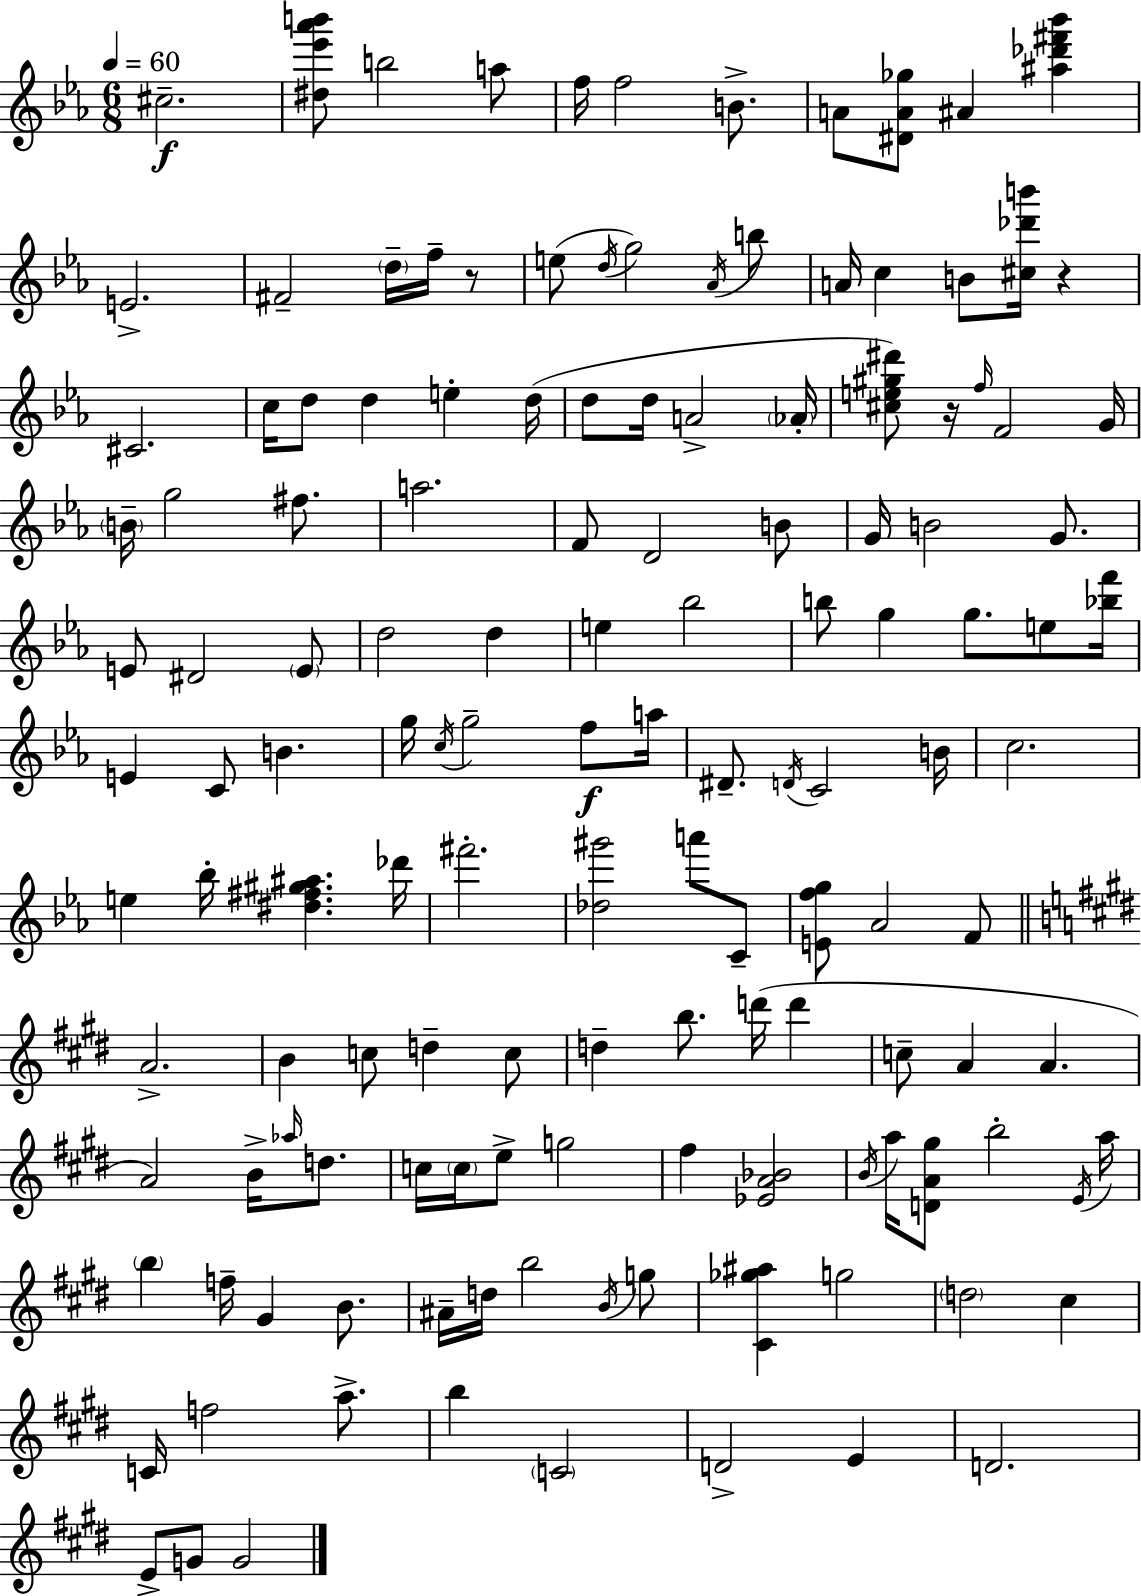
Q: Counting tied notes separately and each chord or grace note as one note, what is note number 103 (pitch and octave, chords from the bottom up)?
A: E5